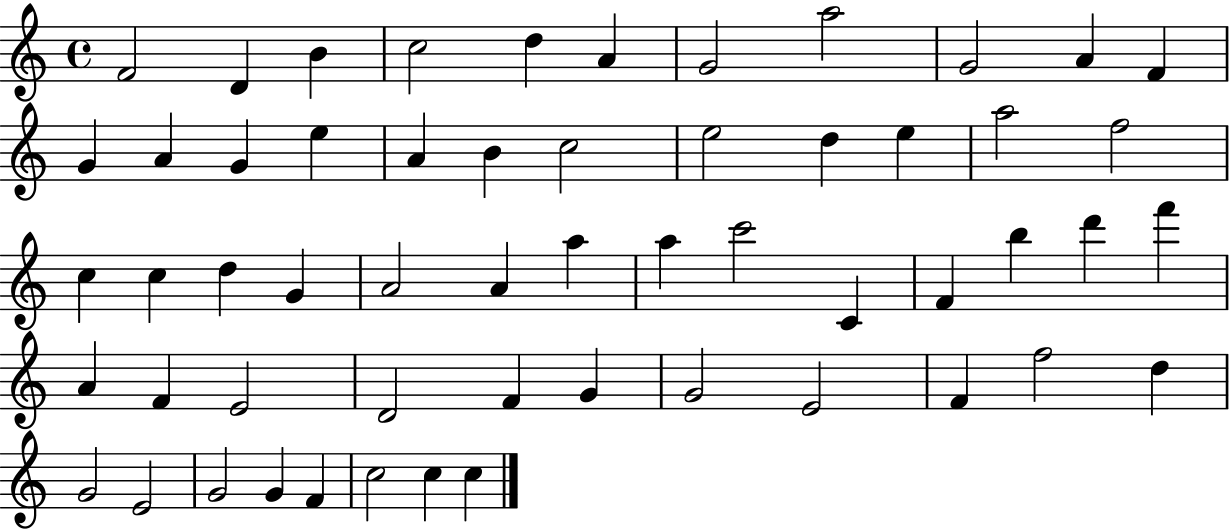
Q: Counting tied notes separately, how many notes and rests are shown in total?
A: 56